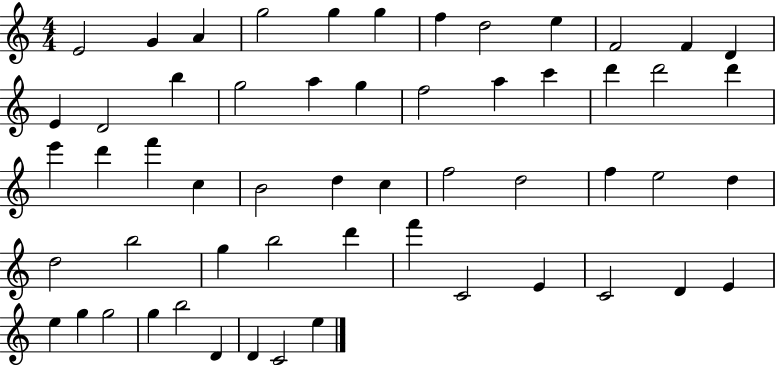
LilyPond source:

{
  \clef treble
  \numericTimeSignature
  \time 4/4
  \key c \major
  e'2 g'4 a'4 | g''2 g''4 g''4 | f''4 d''2 e''4 | f'2 f'4 d'4 | \break e'4 d'2 b''4 | g''2 a''4 g''4 | f''2 a''4 c'''4 | d'''4 d'''2 d'''4 | \break e'''4 d'''4 f'''4 c''4 | b'2 d''4 c''4 | f''2 d''2 | f''4 e''2 d''4 | \break d''2 b''2 | g''4 b''2 d'''4 | f'''4 c'2 e'4 | c'2 d'4 e'4 | \break e''4 g''4 g''2 | g''4 b''2 d'4 | d'4 c'2 e''4 | \bar "|."
}